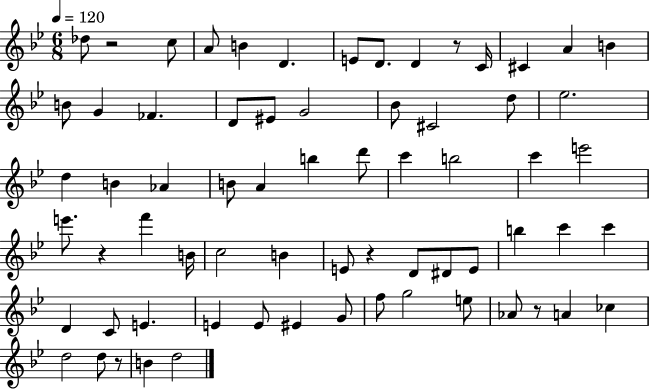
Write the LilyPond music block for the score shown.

{
  \clef treble
  \numericTimeSignature
  \time 6/8
  \key bes \major
  \tempo 4 = 120
  des''8 r2 c''8 | a'8 b'4 d'4. | e'8 d'8. d'4 r8 c'16 | cis'4 a'4 b'4 | \break b'8 g'4 fes'4. | d'8 eis'8 g'2 | bes'8 cis'2 d''8 | ees''2. | \break d''4 b'4 aes'4 | b'8 a'4 b''4 d'''8 | c'''4 b''2 | c'''4 e'''2 | \break e'''8. r4 f'''4 b'16 | c''2 b'4 | e'8 r4 d'8 dis'8 e'8 | b''4 c'''4 c'''4 | \break d'4 c'8 e'4. | e'4 e'8 eis'4 g'8 | f''8 g''2 e''8 | aes'8 r8 a'4 ces''4 | \break d''2 d''8 r8 | b'4 d''2 | \bar "|."
}